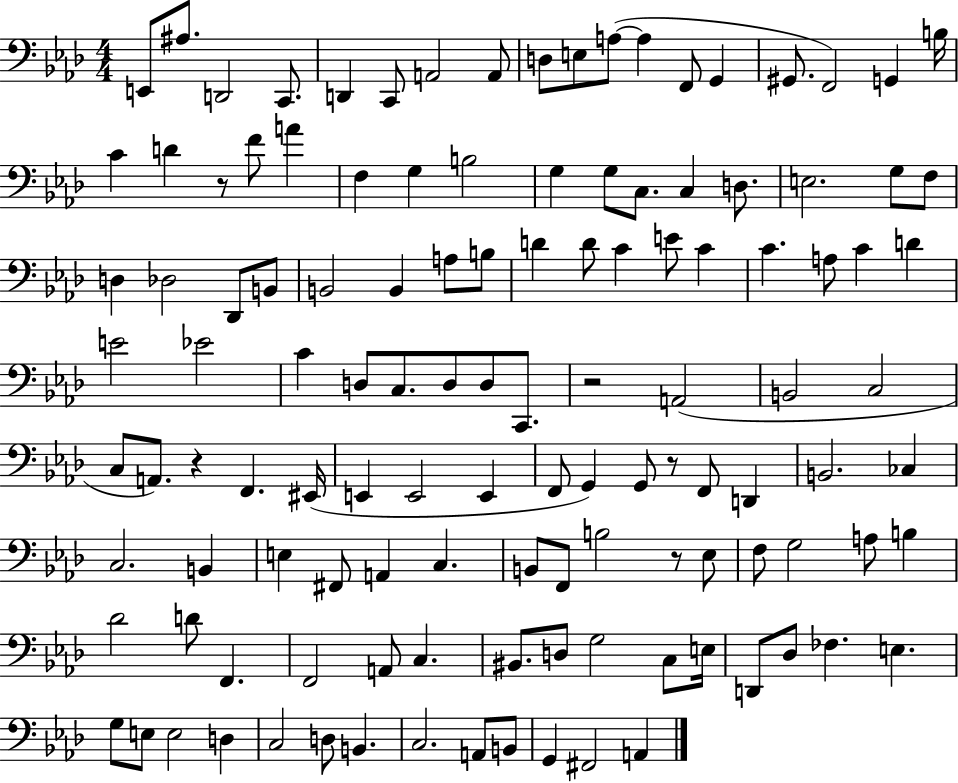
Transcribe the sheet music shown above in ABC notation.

X:1
T:
M:4/4
L:1/8
K:Ab clef=bass
=E,, ^A,3/2 =D,,4 C,,3/2 | =D,,2 C,, =A,,4 =A,, | =D, =E, (=A,- =A,2 F,, G,,2 | ^G,,3/2 F,,4) =G,,2 =B,/2 |
C2 =D2 z F =A2 | F,2 G,2 =B,4 | G,2 G, C,3/2 C,2 =D,3/2 | =E,6 G, F, |
=D,2 _D,4 _D,, =B,, | =B,,4 =B,,2 =A, =B, | =D2 =D C2 =E C2 | C3 =A, C2 =D2 |
=E4 _E4 | C2 =D, C,3/2 =D, =D, C,,3/2 | z4 (=A,,4 | =B,,4 C,4 |
C, =A,,3/2) z2 F,,3 (^E,,/2 | =E,,2 =E,,4 =E,,2 | F,, G,,2) G,, z F,, =D,,2 | =B,,6 _C,2 |
C,6 =B,,2 | =E,2 ^F,, =A,,2 C,3 | =B,, F,, =B,4 z E, | F, G,4 =A, =B,2 |
D4 =D F,,3 | F,,4 =A,, C,3 | ^B,,3/2 =D, G,4 C, =E,/2 | =D,, _D, _F,3 =E,3 |
G, =E, =E,4 =D,2 | C,4 =D, =B,,3 | C,6 =A,, =B,, | G,,2 ^F,,4 =A,,2 |]